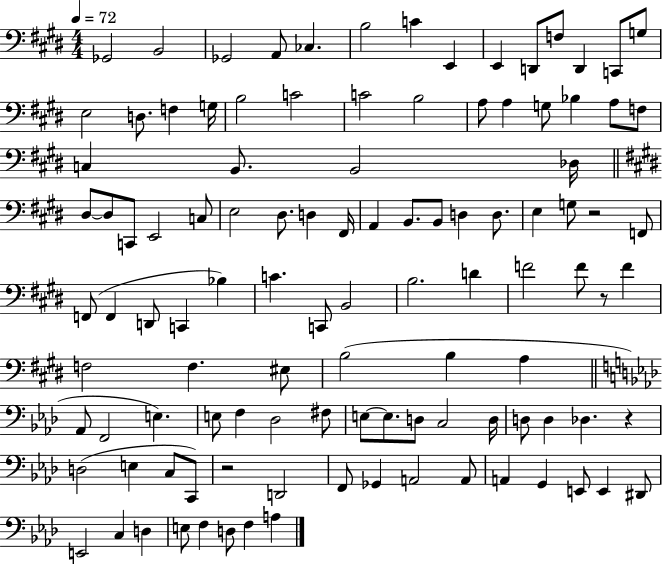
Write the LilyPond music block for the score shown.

{
  \clef bass
  \numericTimeSignature
  \time 4/4
  \key e \major
  \tempo 4 = 72
  ges,2 b,2 | ges,2 a,8 ces4. | b2 c'4 e,4 | e,4 d,8 f8 d,4 c,8 g8 | \break e2 d8. f4 g16 | b2 c'2 | c'2 b2 | a8 a4 g8 bes4 a8 f8 | \break c4 b,8. b,2 des16 | \bar "||" \break \key e \major dis8~ dis8 c,8 e,2 c8 | e2 dis8. d4 fis,16 | a,4 b,8. b,8 d4 d8. | e4 g8 r2 f,8 | \break f,8( f,4 d,8 c,4 bes4) | c'4. c,8 b,2 | b2. d'4 | f'2 f'8 r8 f'4 | \break f2 f4. eis8 | b2( b4 a4 | \bar "||" \break \key f \minor aes,8 f,2 e4.) | e8 f4 des2 fis8 | e8~ e8. d8 c2 d16 | d8 d4 des4. r4 | \break d2( e4 c8 c,8) | r2 d,2 | f,8 ges,4 a,2 a,8 | a,4 g,4 e,8 e,4 dis,8 | \break e,2 c4 d4 | e8 f4 d8 f4 a4 | \bar "|."
}